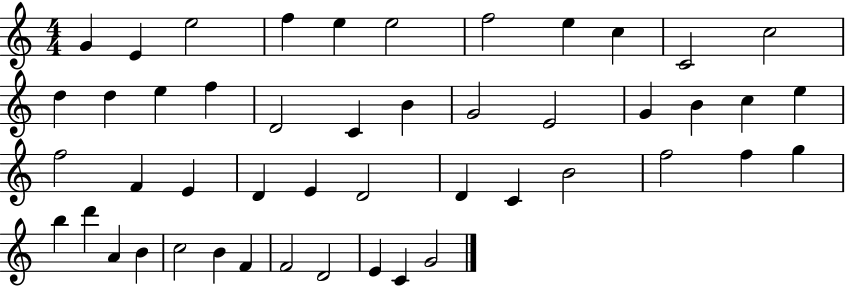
G4/q E4/q E5/h F5/q E5/q E5/h F5/h E5/q C5/q C4/h C5/h D5/q D5/q E5/q F5/q D4/h C4/q B4/q G4/h E4/h G4/q B4/q C5/q E5/q F5/h F4/q E4/q D4/q E4/q D4/h D4/q C4/q B4/h F5/h F5/q G5/q B5/q D6/q A4/q B4/q C5/h B4/q F4/q F4/h D4/h E4/q C4/q G4/h